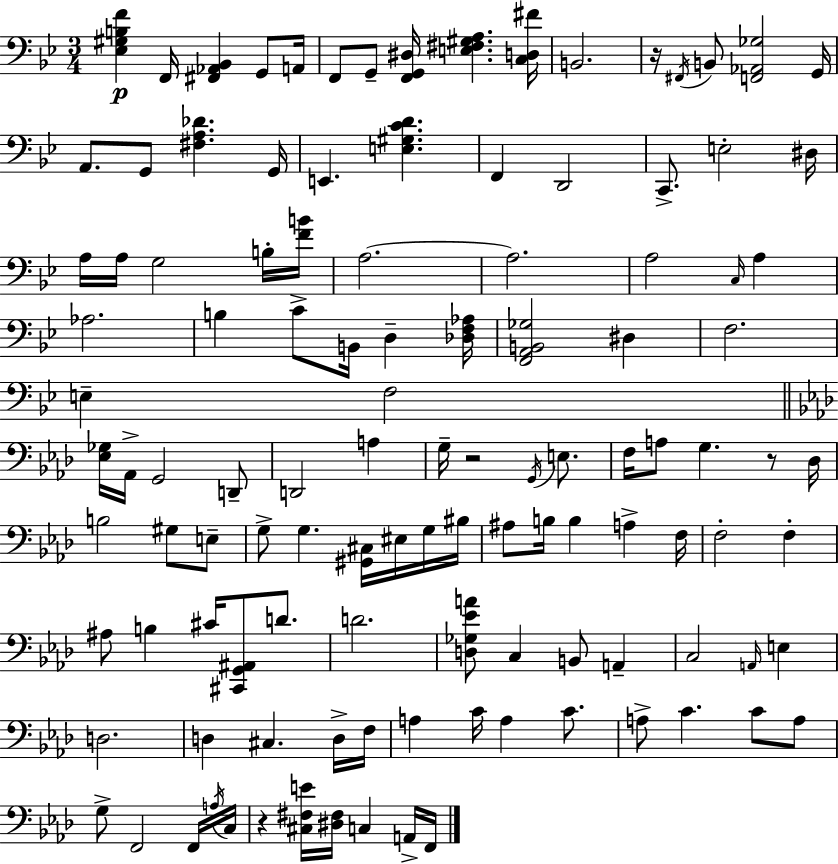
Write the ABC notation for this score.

X:1
T:
M:3/4
L:1/8
K:Bb clef=bass
!p![E,^G,=B,F]2 F,,/2 [^F,,_A,,_B,,]2 =G,, =A,,/2 | F,, !tenuto!G,, [F,,G,,^D,]/2 [=E,^F,^G,A,]3 [C,=D,^F]/2 | =B,,6 | z/2 {/^F,,/2} =B,, [=F,,_A,,_G,]4 =G,,/2 |
A,,3/2 G,, [^F,A,_D]3 G,,/2 | =E,,3 [=E,^G,CD]3 | F,,2 D,,4 | !accent!C,,3/2 .=E,4 ^D,/2 |
A,/2 A,/2 G,4 .=B,/2 [F=B]/2 | A,6- | A,6 | A,4 {C,/2} A,2 |
_A,6 | =B,2 !accent!C =B,,/2 !tenuto!D,2 [_D,F,_A,]/2 | [F,,A,,=B,,_G,]4 ^D,2 | F,6 |
!tenuto!=E,2 F,4 ||
K:Ab clef=bass
[E,_G,]/2 !accent!A,,/2 =G,,4 !tenuto!=D,, | =D,,4 =A,2 | !tenuto!G,/2 z4 {/G,,/2} =E,3/2 | F,/2 =A, G,3 z D,/2 |
=B,4 ^G, !tenuto!=E, | !accent!G, G,3 [^G,,^C,]/2 ^E,/2 =G,/2 ^B,/2 | ^A, =B,/2 =B,2 !accent!=A,2 F,/2 | .F,4 .F,2 |
^A, =B,2 ^C/2 [^C,,G,,^A,,] =D3/2 | =D6 | [=D,_G,E=A] C,2 =B,, !tenuto!=A,,2 | C,4 {=A,,/2} =E,2 |
=D,6 | =D,2 ^C,3 !accent!=D,/2 F,/2 | =A,2 C/2 =A,2 C3/2 | !accent!=A, C3 C =A, |
!accent!G, F,,4 F,,/2 {/=A,/2} C,/2 | z2 [^C,^F,=E]/2 [^D,^F,]/2 =C,2 !accent!=A,,/2 =F,,/2 |]